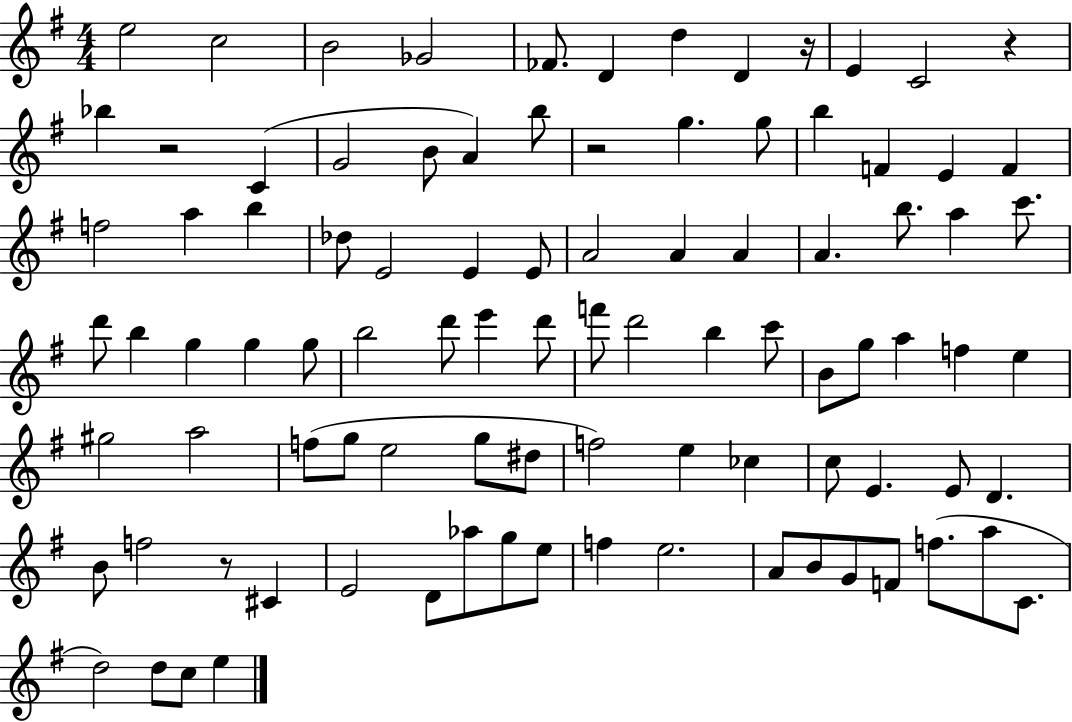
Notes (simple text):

E5/h C5/h B4/h Gb4/h Fb4/e. D4/q D5/q D4/q R/s E4/q C4/h R/q Bb5/q R/h C4/q G4/h B4/e A4/q B5/e R/h G5/q. G5/e B5/q F4/q E4/q F4/q F5/h A5/q B5/q Db5/e E4/h E4/q E4/e A4/h A4/q A4/q A4/q. B5/e. A5/q C6/e. D6/e B5/q G5/q G5/q G5/e B5/h D6/e E6/q D6/e F6/e D6/h B5/q C6/e B4/e G5/e A5/q F5/q E5/q G#5/h A5/h F5/e G5/e E5/h G5/e D#5/e F5/h E5/q Cb5/q C5/e E4/q. E4/e D4/q. B4/e F5/h R/e C#4/q E4/h D4/e Ab5/e G5/e E5/e F5/q E5/h. A4/e B4/e G4/e F4/e F5/e. A5/e C4/e. D5/h D5/e C5/e E5/q